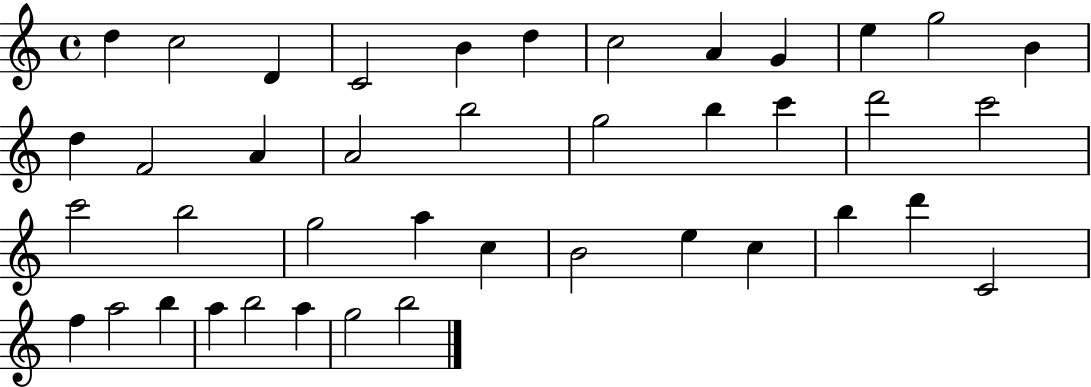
D5/q C5/h D4/q C4/h B4/q D5/q C5/h A4/q G4/q E5/q G5/h B4/q D5/q F4/h A4/q A4/h B5/h G5/h B5/q C6/q D6/h C6/h C6/h B5/h G5/h A5/q C5/q B4/h E5/q C5/q B5/q D6/q C4/h F5/q A5/h B5/q A5/q B5/h A5/q G5/h B5/h